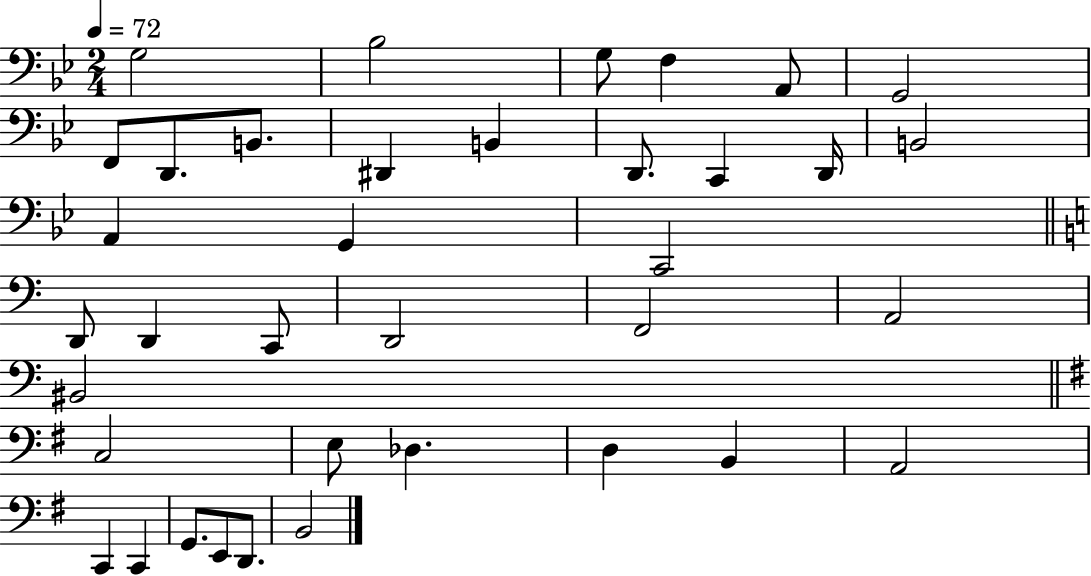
X:1
T:
M:2/4
L:1/8
Q:1/4=72
K:Bb clef=bass
G,4 | B,4 | G, F,2 A,, | G,,4 |
F,, D,,3/2 =B,,3/2 | ^D,,2 =B,,2 | D,,3/2 C,,2 D,,/2 | =B,,4 |
A,,2 G,,2 | C,,4 ||
K:Am clef=bass
D,, D,,2 C,, | D,,4 | F,,4 | A,,4 |
^B,,4 ||
K:G clef=bass
C,4 | E, _D,3 | D,2 B,,2 | A,,4 |
C,,2 C,,2 | G,,3/2 E,, D,,3/2 | B,,4 |]